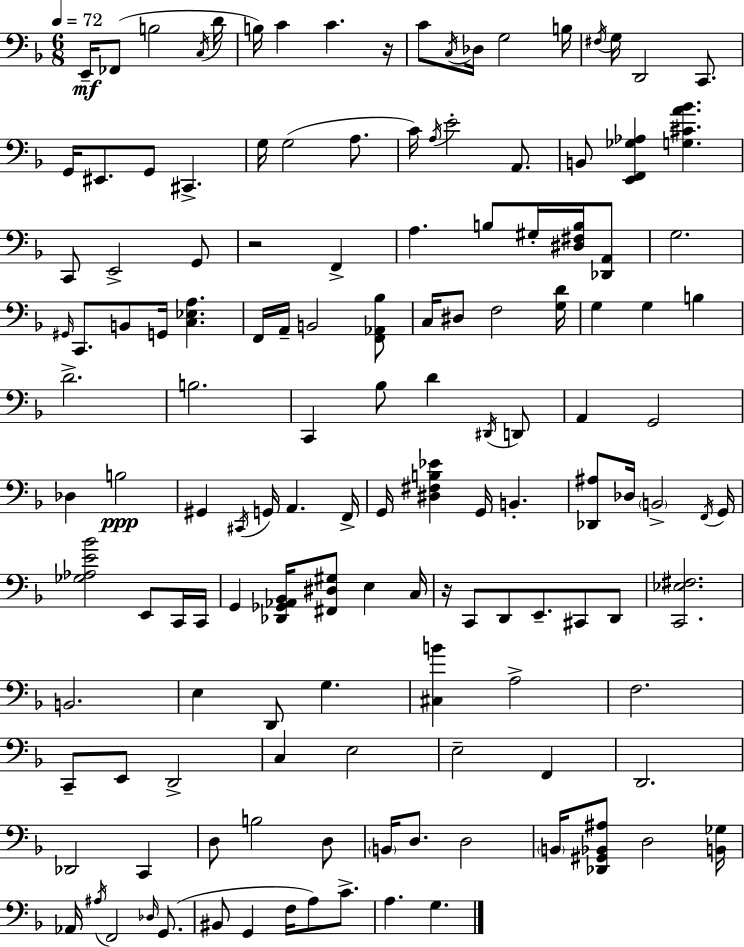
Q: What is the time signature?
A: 6/8